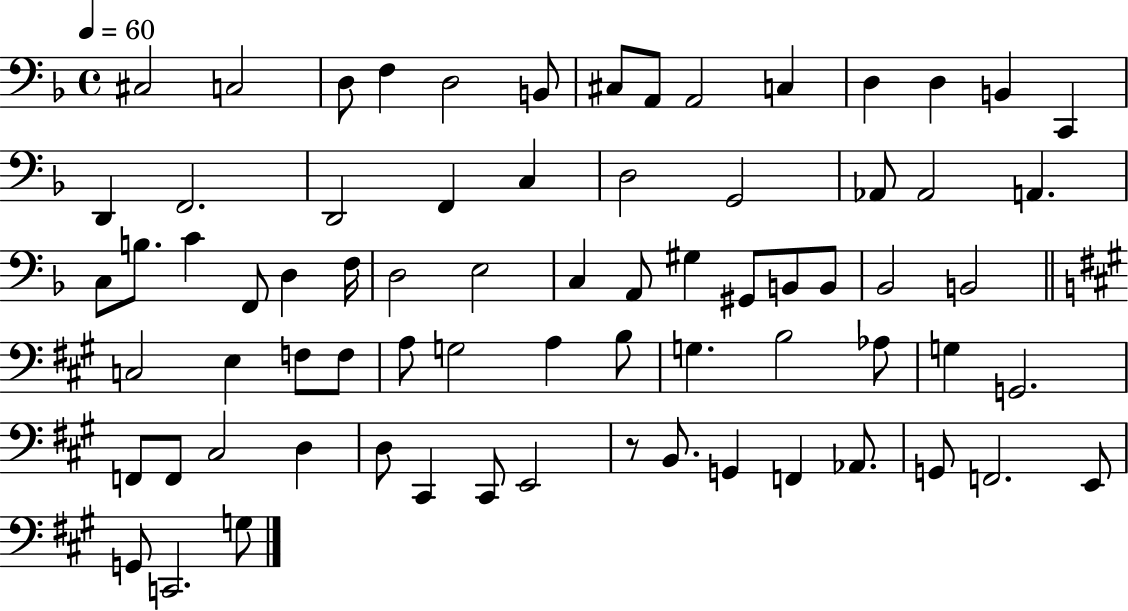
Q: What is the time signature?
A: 4/4